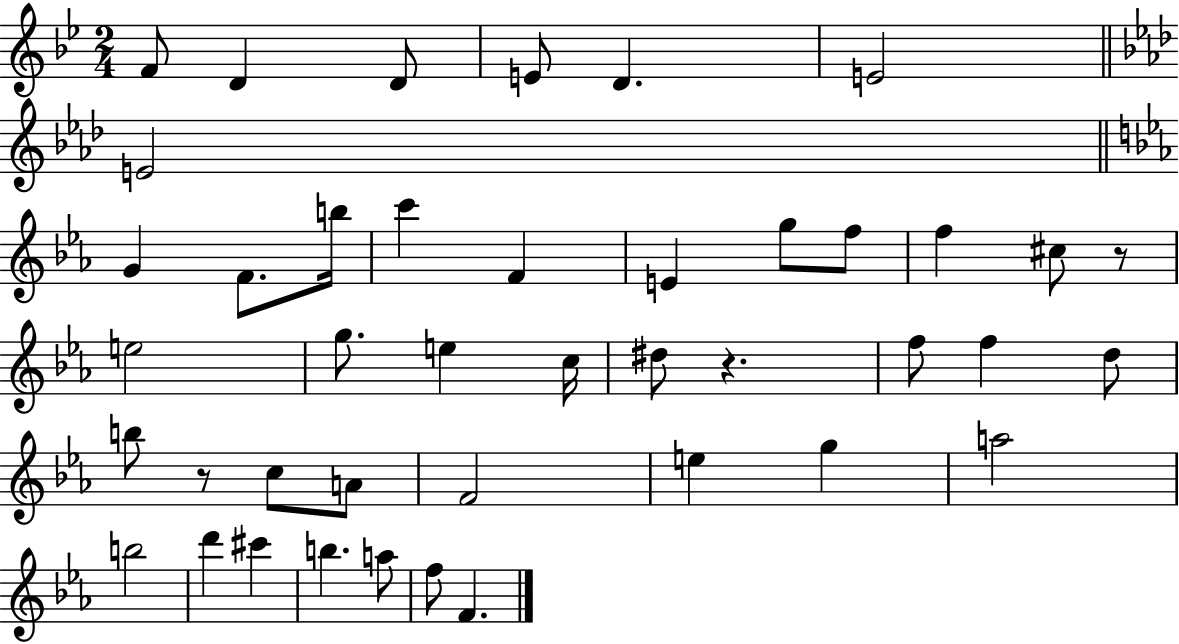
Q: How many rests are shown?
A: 3